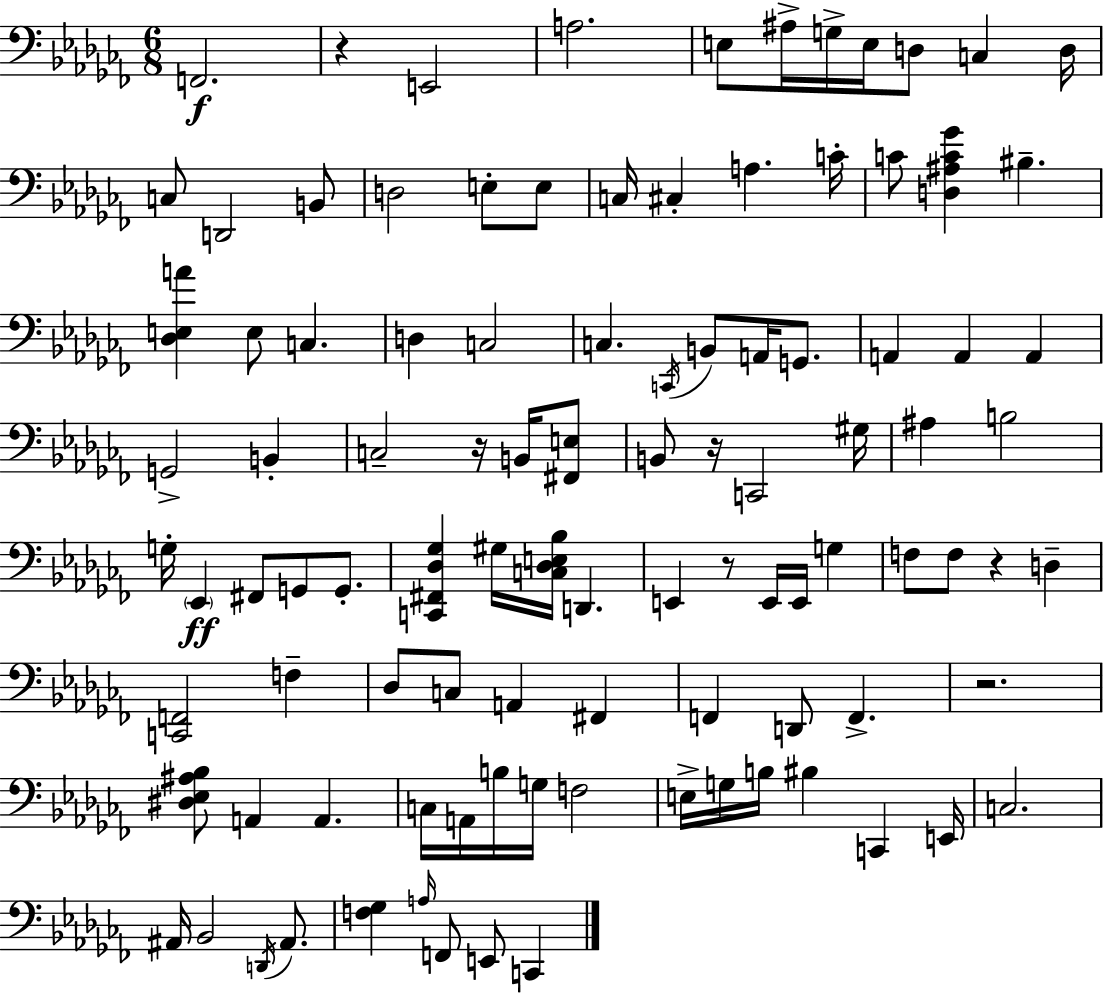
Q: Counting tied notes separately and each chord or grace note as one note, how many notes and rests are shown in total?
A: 101